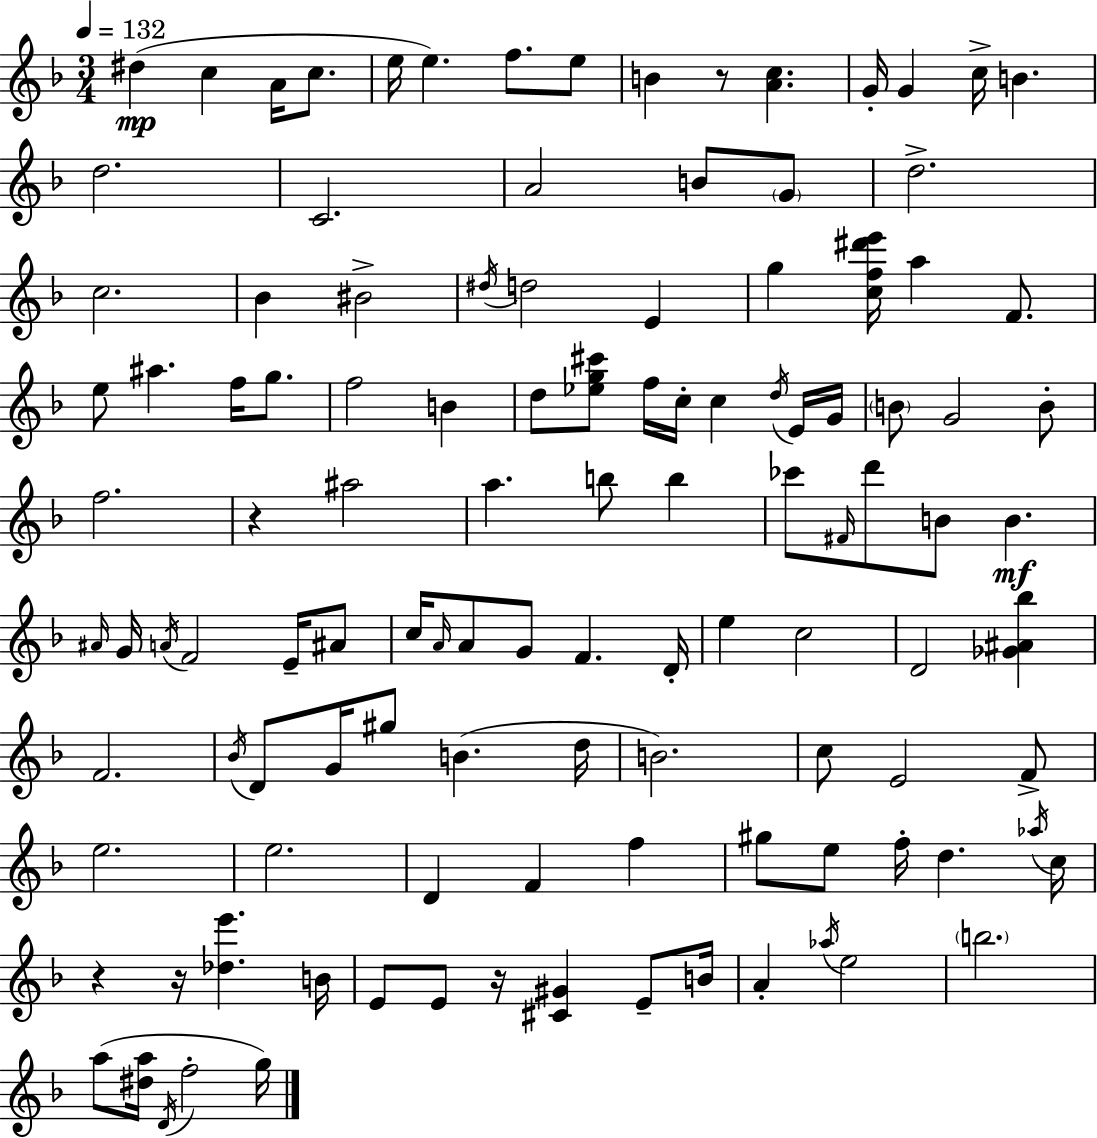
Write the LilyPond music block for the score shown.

{
  \clef treble
  \numericTimeSignature
  \time 3/4
  \key d \minor
  \tempo 4 = 132
  dis''4(\mp c''4 a'16 c''8. | e''16 e''4.) f''8. e''8 | b'4 r8 <a' c''>4. | g'16-. g'4 c''16-> b'4. | \break d''2. | c'2. | a'2 b'8 \parenthesize g'8 | d''2.-> | \break c''2. | bes'4 bis'2-> | \acciaccatura { dis''16 } d''2 e'4 | g''4 <c'' f'' dis''' e'''>16 a''4 f'8. | \break e''8 ais''4. f''16 g''8. | f''2 b'4 | d''8 <ees'' g'' cis'''>8 f''16 c''16-. c''4 \acciaccatura { d''16 } e'16 g'16 | \parenthesize b'8 g'2 b'8-. | \break f''2. | r4 ais''2 | a''4. b''8 b''4 | ces'''8 \grace { fis'16 } d'''8 b'8 b'4.\mf | \break \grace { ais'16 } g'16 \acciaccatura { a'16 } f'2 e'16-- ais'8 | c''16 \grace { a'16 } a'8 g'8 f'4. d'16-. | e''4 c''2 | d'2 <ges' ais' bes''>4 | \break f'2. | \acciaccatura { bes'16 } d'8 g'16 gis''8 b'4.( d''16 | b'2.) | c''8 e'2 f'8-> | \break e''2. | e''2. | d'4 f'4 f''4 | gis''8 e''8 f''16-. d''4. \acciaccatura { aes''16 } c''16 | \break r4 r16 <des'' e'''>4. b'16 | e'8 e'8 r16 <cis' gis'>4 e'8-- b'16 | a'4-. \acciaccatura { aes''16 } e''2 | \parenthesize b''2. | \break a''8( <dis'' a''>16 \acciaccatura { d'16 } f''2-. g''16) | \bar "|."
}